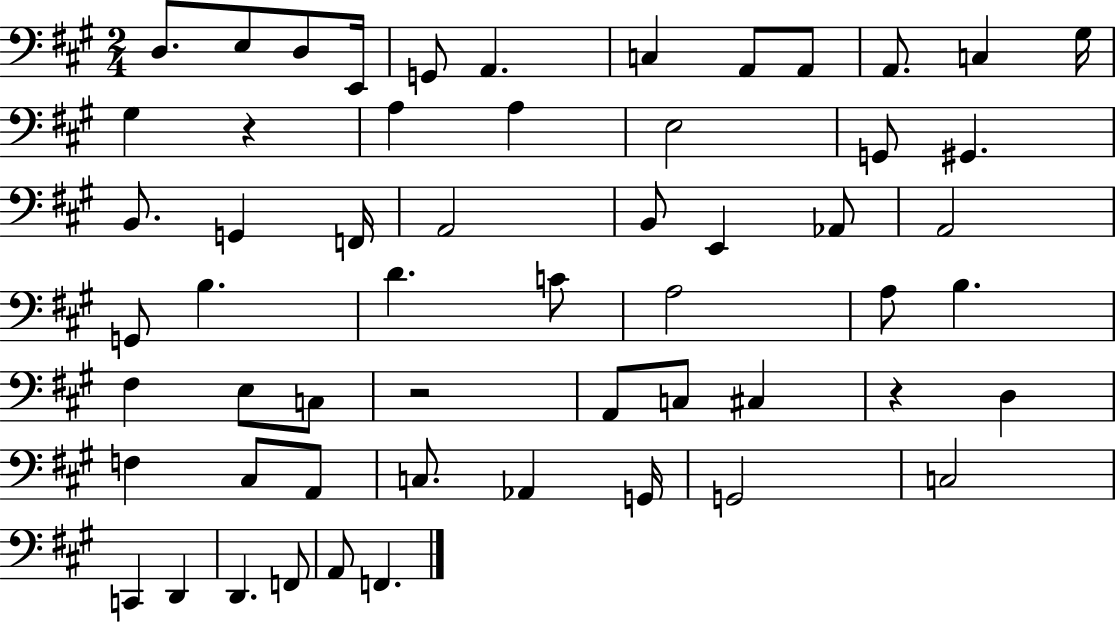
{
  \clef bass
  \numericTimeSignature
  \time 2/4
  \key a \major
  d8. e8 d8 e,16 | g,8 a,4. | c4 a,8 a,8 | a,8. c4 gis16 | \break gis4 r4 | a4 a4 | e2 | g,8 gis,4. | \break b,8. g,4 f,16 | a,2 | b,8 e,4 aes,8 | a,2 | \break g,8 b4. | d'4. c'8 | a2 | a8 b4. | \break fis4 e8 c8 | r2 | a,8 c8 cis4 | r4 d4 | \break f4 cis8 a,8 | c8. aes,4 g,16 | g,2 | c2 | \break c,4 d,4 | d,4. f,8 | a,8 f,4. | \bar "|."
}